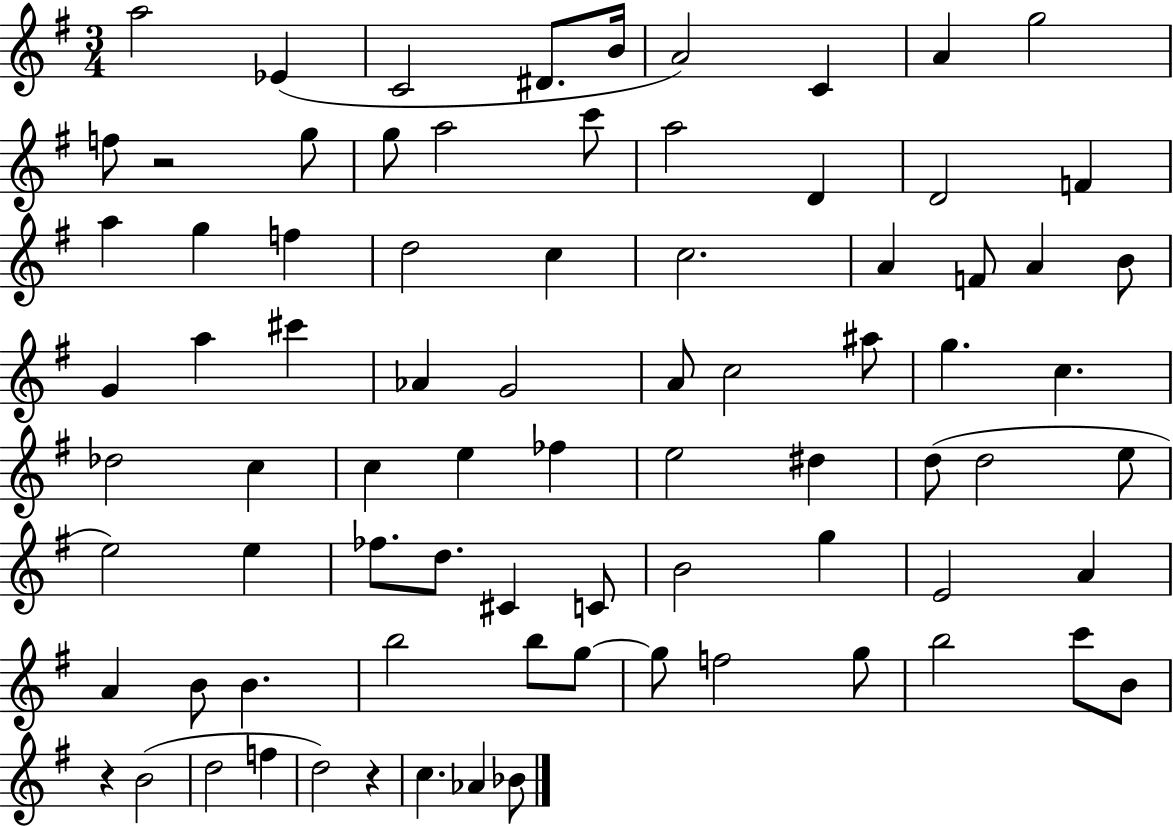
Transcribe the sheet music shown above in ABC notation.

X:1
T:
M:3/4
L:1/8
K:G
a4 (_E2 | C4 ^D3/2 B/2 | A4) C2 | A2 g4 |
=f z4 g | g a4 c' | a4 D2 | D4 =F2 |
a2 g2 =f2 | d4 c2 | c6 | A2 =F A2 B |
G2 a2 ^c'2 | _A2 G4 | A c4 ^a | g3 c3 |
_d4 c2 | c2 e2 _f2 | e4 ^d2 | (d d4 e |
e4) e2 | _f3/2 d3/2 ^C2 =C | B4 g2 | E4 A2 |
A2 B B3 | b4 b g- | g =f4 g | b4 c' B |
z2 (B4 | d4 =f2 | d4) z2 | c3 _A2 _B |]